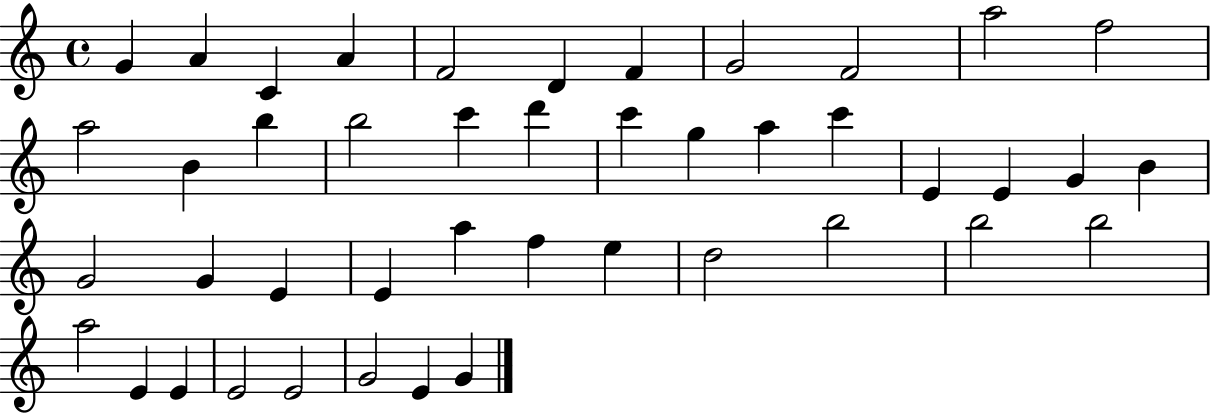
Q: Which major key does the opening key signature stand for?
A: C major